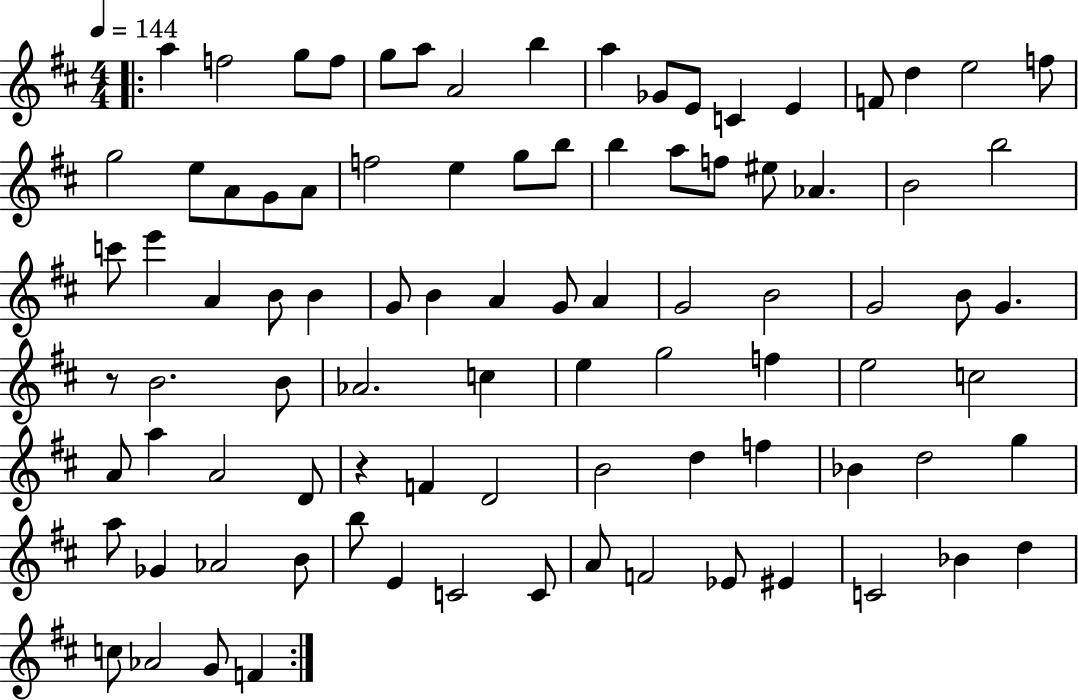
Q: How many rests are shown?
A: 2